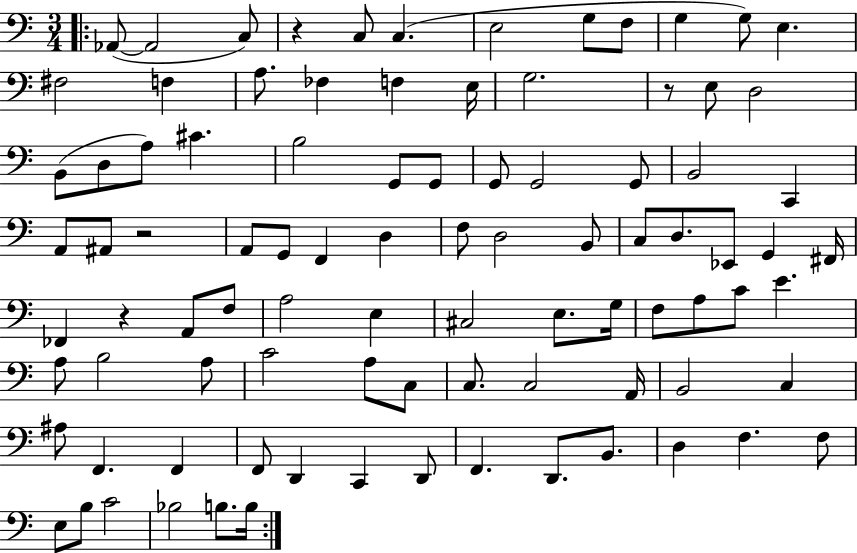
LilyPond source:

{
  \clef bass
  \numericTimeSignature
  \time 3/4
  \key c \major
  \repeat volta 2 { \bar ".|:" aes,8~( aes,2 c8) | r4 c8 c4.( | e2 g8 f8 | g4 g8) e4. | \break fis2 f4 | a8. fes4 f4 e16 | g2. | r8 e8 d2 | \break b,8( d8 a8) cis'4. | b2 g,8 g,8 | g,8 g,2 g,8 | b,2 c,4 | \break a,8 ais,8 r2 | a,8 g,8 f,4 d4 | f8 d2 b,8 | c8 d8. ees,8 g,4 fis,16 | \break fes,4 r4 a,8 f8 | a2 e4 | cis2 e8. g16 | f8 a8 c'8 e'4. | \break a8 b2 a8 | c'2 a8 c8 | c8. c2 a,16 | b,2 c4 | \break ais8 f,4. f,4 | f,8 d,4 c,4 d,8 | f,4. d,8. b,8. | d4 f4. f8 | \break e8 b8 c'2 | bes2 b8. b16 | }
}